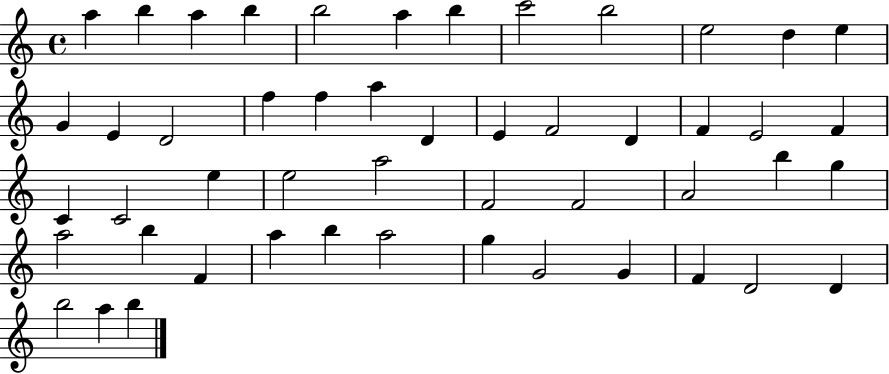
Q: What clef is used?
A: treble